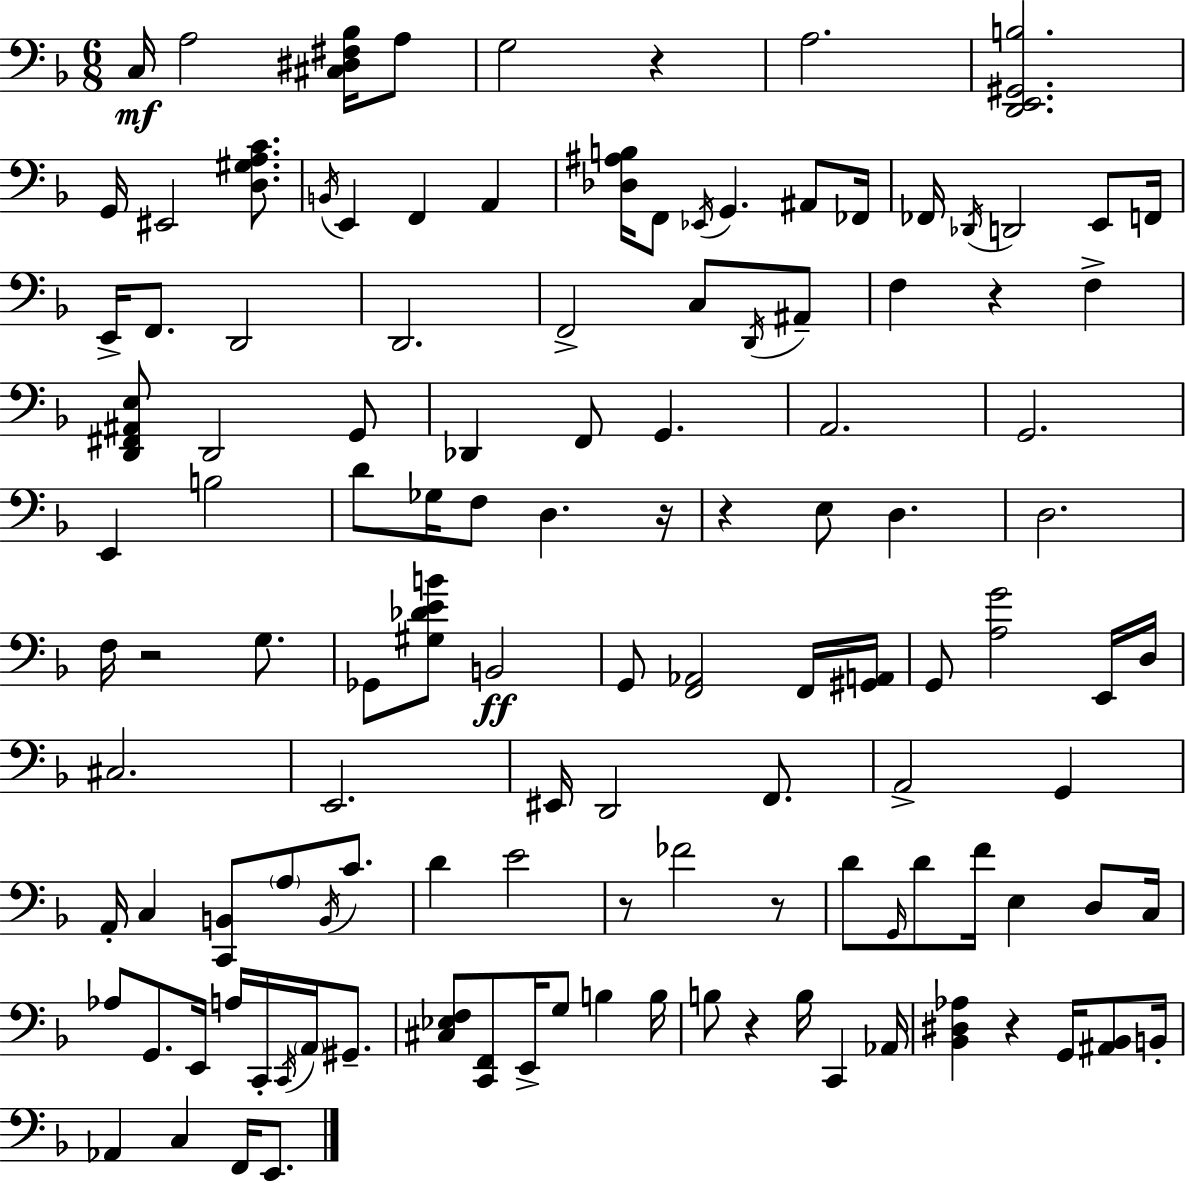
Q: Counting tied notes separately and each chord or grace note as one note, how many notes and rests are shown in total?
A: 123